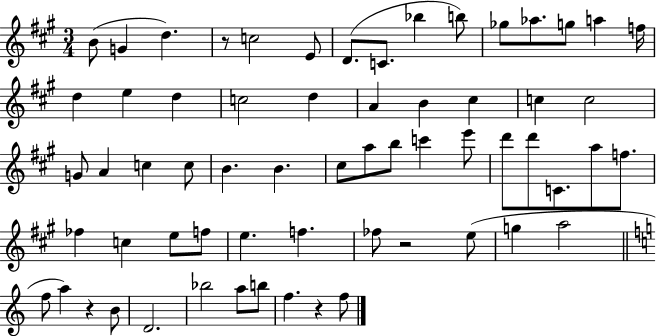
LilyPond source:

{
  \clef treble
  \numericTimeSignature
  \time 3/4
  \key a \major
  b'8( g'4 d''4.) | r8 c''2 e'8 | d'8.( c'8. bes''4 b''8) | ges''8 aes''8. g''8 a''4 f''16 | \break d''4 e''4 d''4 | c''2 d''4 | a'4 b'4 cis''4 | c''4 c''2 | \break g'8 a'4 c''4 c''8 | b'4. b'4. | cis''8 a''8 b''8 c'''4 e'''8 | d'''8 d'''8 c'8. a''8 f''8. | \break fes''4 c''4 e''8 f''8 | e''4. f''4. | fes''8 r2 e''8( | g''4 a''2 | \break \bar "||" \break \key a \minor f''8 a''4) r4 b'8 | d'2. | bes''2 a''8 b''8 | f''4. r4 f''8 | \break \bar "|."
}